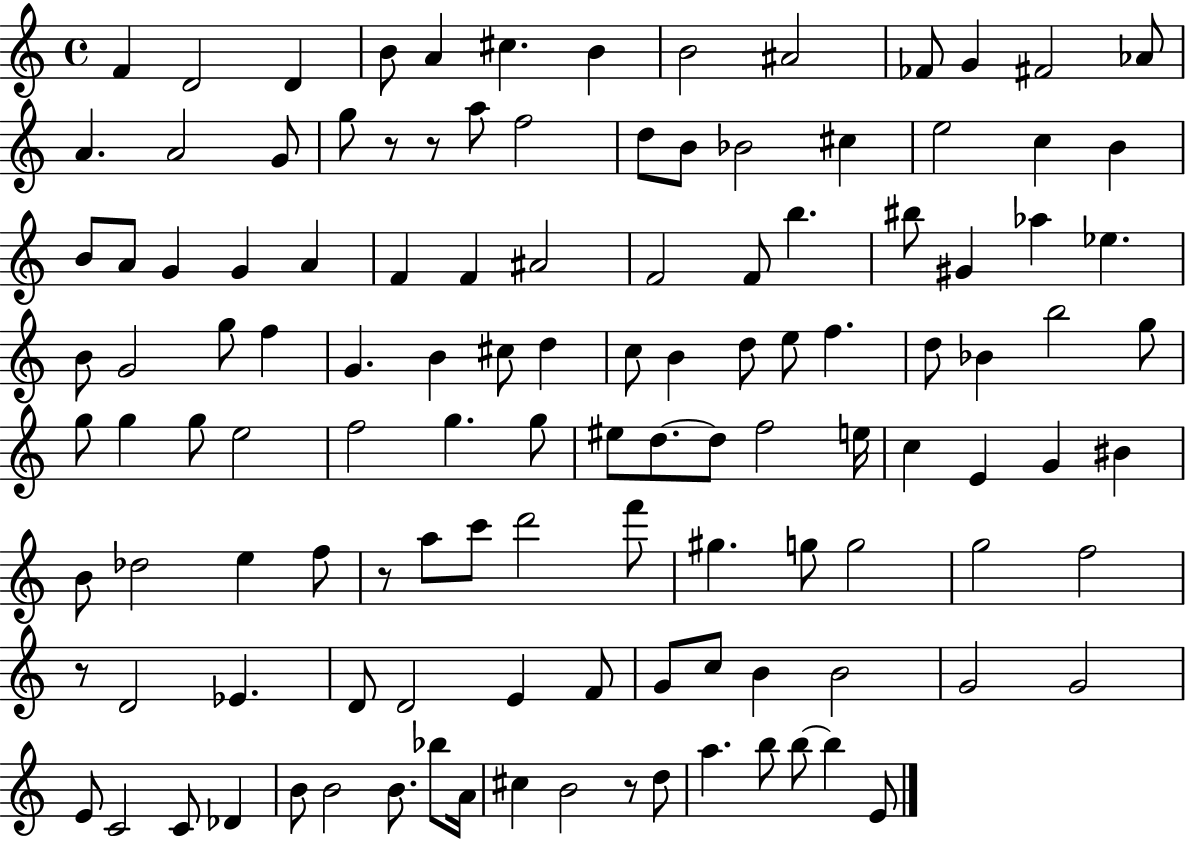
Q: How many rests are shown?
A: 5